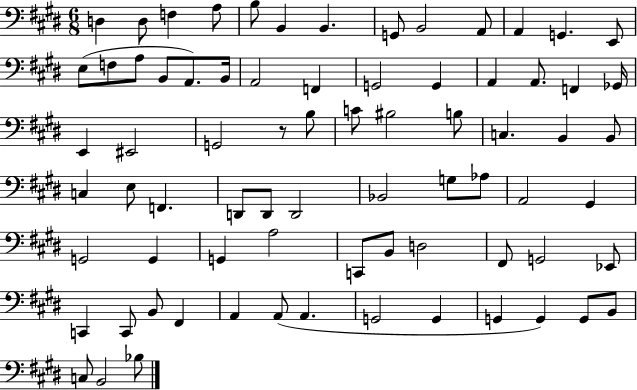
D3/q D3/e F3/q A3/e B3/e B2/q B2/q. G2/e B2/h A2/e A2/q G2/q. E2/e E3/e F3/e A3/e B2/e A2/e. B2/s A2/h F2/q G2/h G2/q A2/q A2/e. F2/q Gb2/s E2/q E#2/h G2/h R/e B3/e C4/e B#3/h B3/e C3/q. B2/q B2/e C3/q E3/e F2/q. D2/e D2/e D2/h Bb2/h G3/e Ab3/e A2/h G#2/q G2/h G2/q G2/q A3/h C2/e B2/e D3/h F#2/e G2/h Eb2/e C2/q C2/e B2/e F#2/q A2/q A2/e A2/q. G2/h G2/q G2/q G2/q G2/e B2/e C3/e B2/h Bb3/e